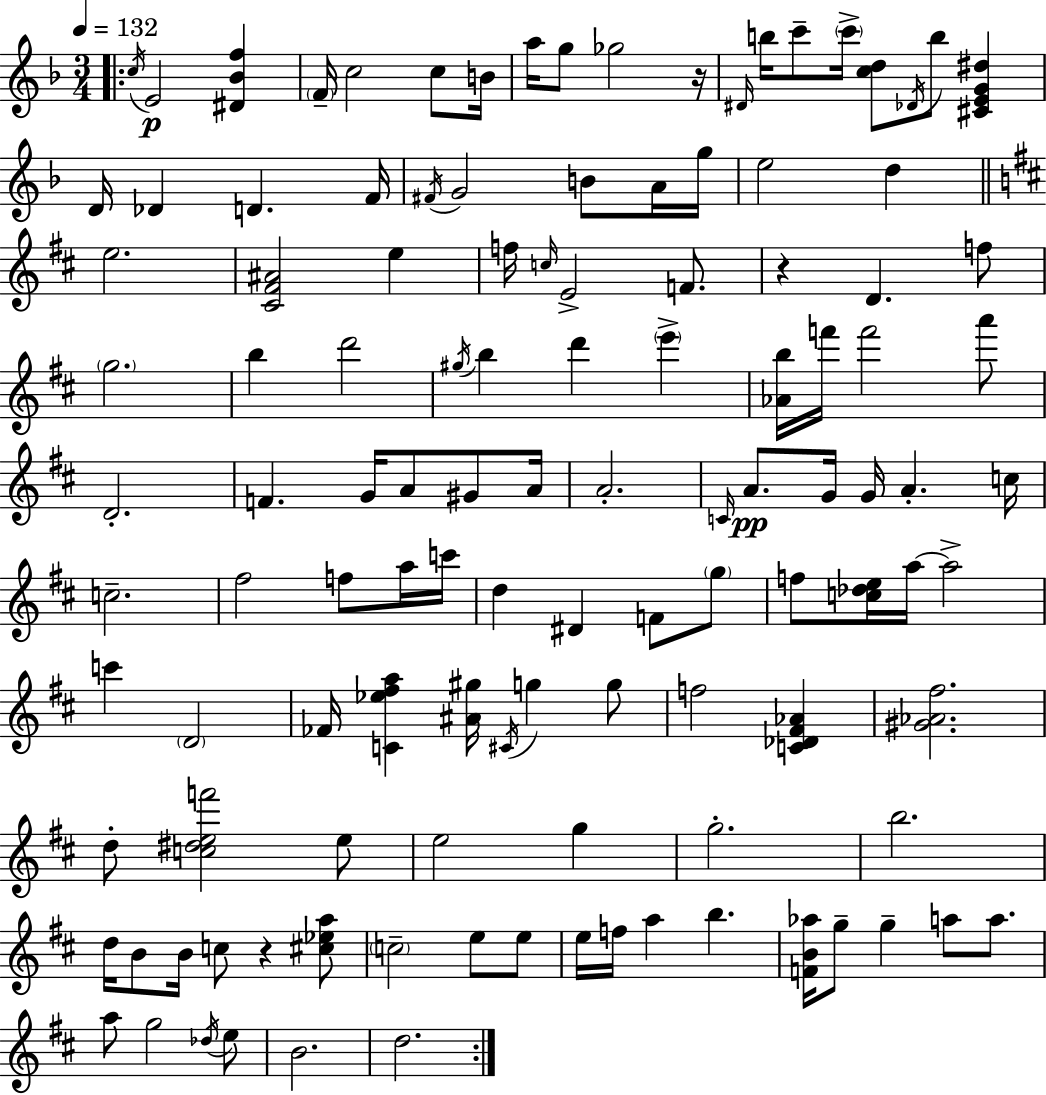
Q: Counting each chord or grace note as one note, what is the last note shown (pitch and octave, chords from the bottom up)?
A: D5